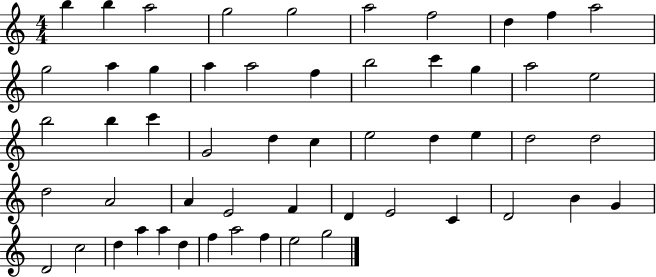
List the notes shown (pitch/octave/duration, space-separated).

B5/q B5/q A5/h G5/h G5/h A5/h F5/h D5/q F5/q A5/h G5/h A5/q G5/q A5/q A5/h F5/q B5/h C6/q G5/q A5/h E5/h B5/h B5/q C6/q G4/h D5/q C5/q E5/h D5/q E5/q D5/h D5/h D5/h A4/h A4/q E4/h F4/q D4/q E4/h C4/q D4/h B4/q G4/q D4/h C5/h D5/q A5/q A5/q D5/q F5/q A5/h F5/q E5/h G5/h